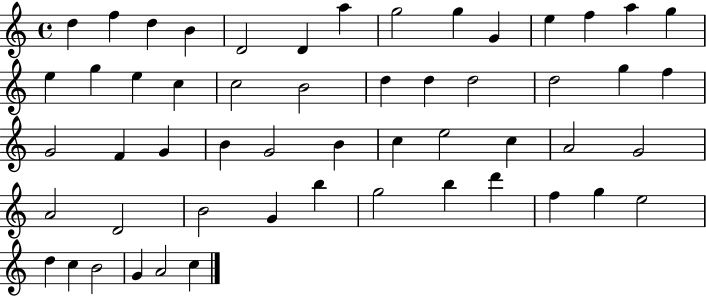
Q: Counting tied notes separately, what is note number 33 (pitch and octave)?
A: C5